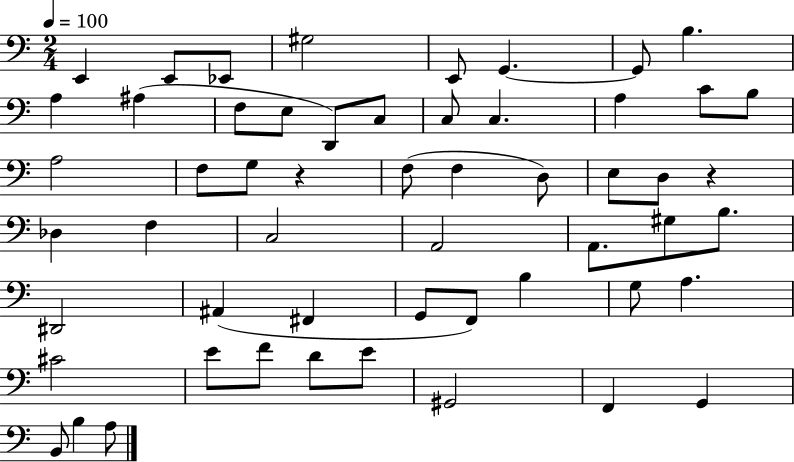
E2/q E2/e Eb2/e G#3/h E2/e G2/q. G2/e B3/q. A3/q A#3/q F3/e E3/e D2/e C3/e C3/e C3/q. A3/q C4/e B3/e A3/h F3/e G3/e R/q F3/e F3/q D3/e E3/e D3/e R/q Db3/q F3/q C3/h A2/h A2/e. G#3/e B3/e. D#2/h A#2/q F#2/q G2/e F2/e B3/q G3/e A3/q. C#4/h E4/e F4/e D4/e E4/e G#2/h F2/q G2/q B2/e B3/q A3/e